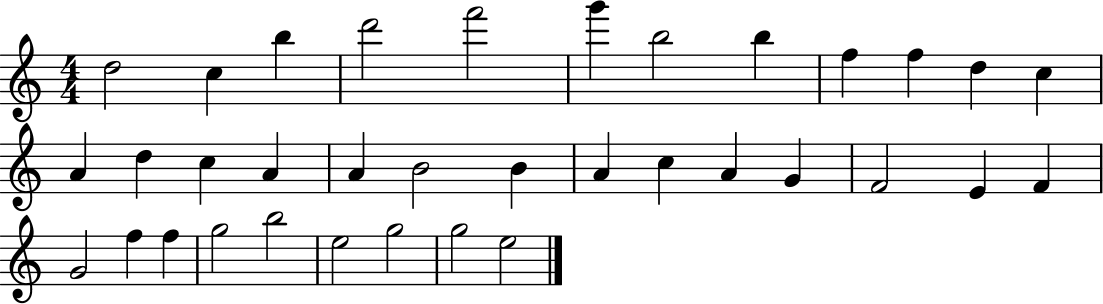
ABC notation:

X:1
T:
M:4/4
L:1/8
K:C
d4 c2 b2 | d'4 f'4 | g'2 b4 b2 | f2 f2 d2 c2 |
A2 d2 c2 A2 | A2 B4 B2 | A2 c2 A2 G2 | F4 E2 F2 |
G4 f2 f2 | g4 b4 | e4 g4 | g4 e4 |]